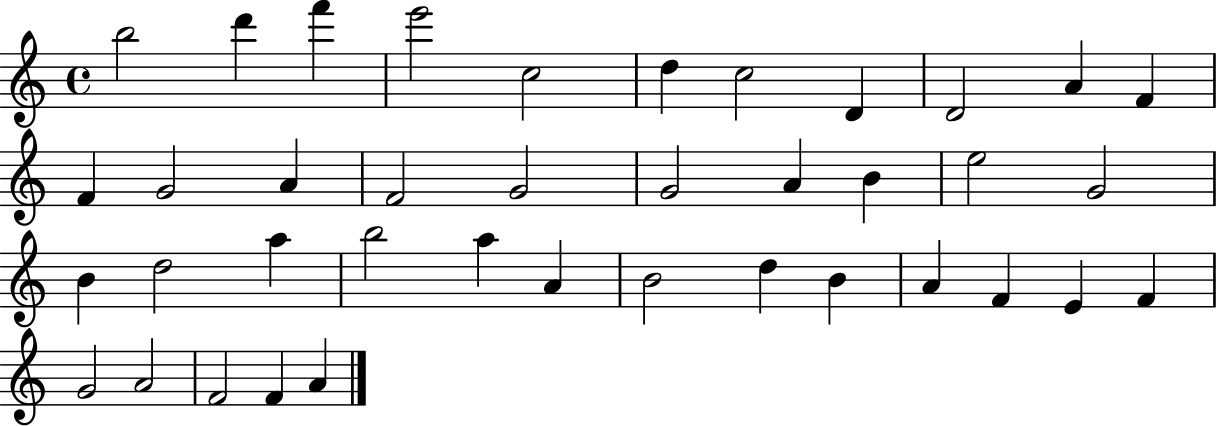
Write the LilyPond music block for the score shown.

{
  \clef treble
  \time 4/4
  \defaultTimeSignature
  \key c \major
  b''2 d'''4 f'''4 | e'''2 c''2 | d''4 c''2 d'4 | d'2 a'4 f'4 | \break f'4 g'2 a'4 | f'2 g'2 | g'2 a'4 b'4 | e''2 g'2 | \break b'4 d''2 a''4 | b''2 a''4 a'4 | b'2 d''4 b'4 | a'4 f'4 e'4 f'4 | \break g'2 a'2 | f'2 f'4 a'4 | \bar "|."
}